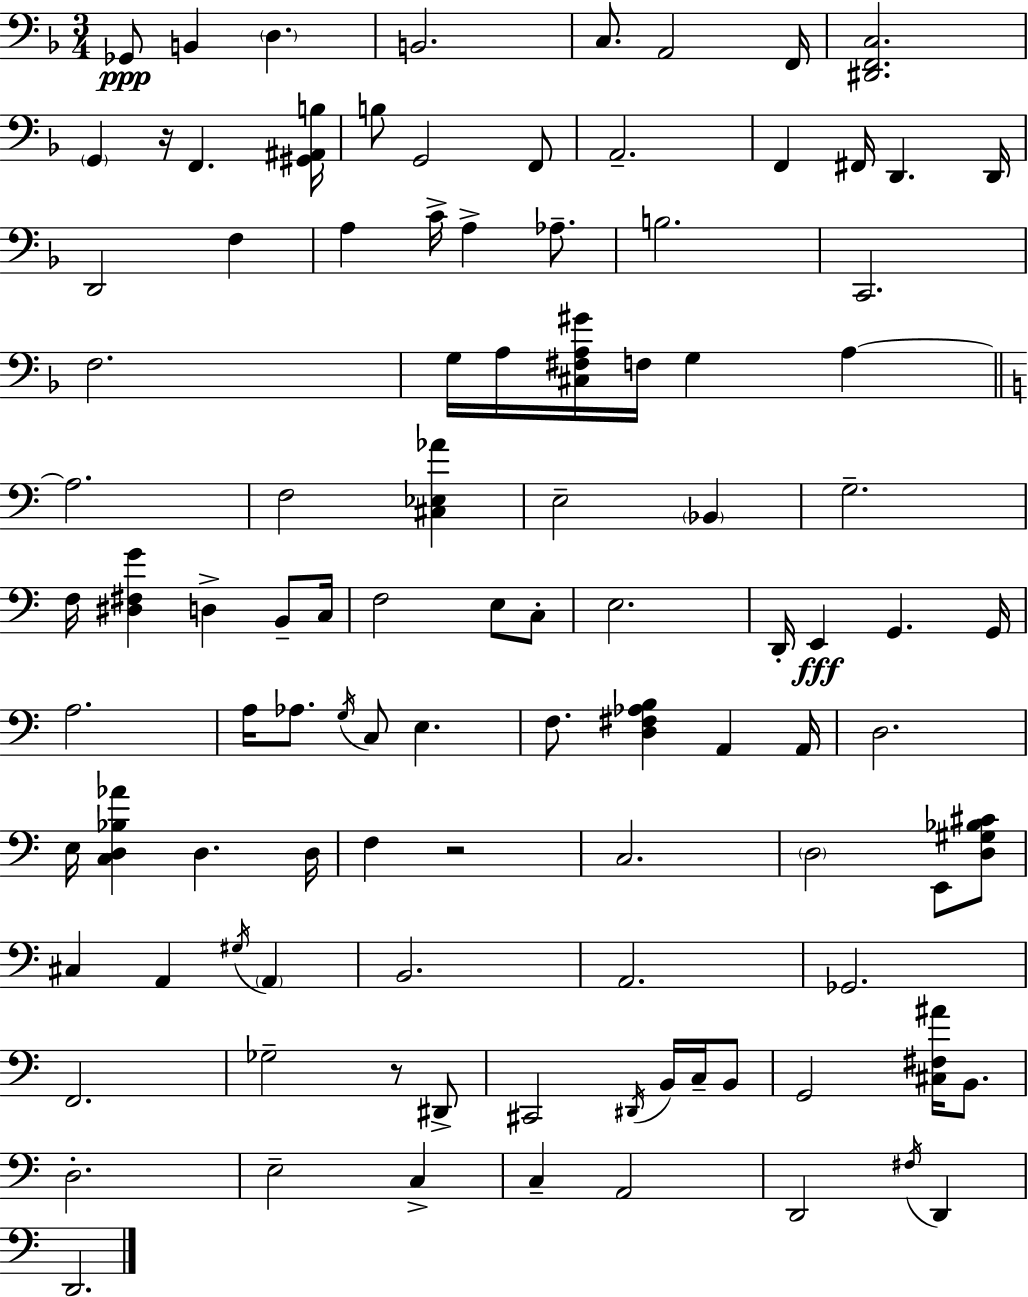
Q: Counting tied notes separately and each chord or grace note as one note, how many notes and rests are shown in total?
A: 103